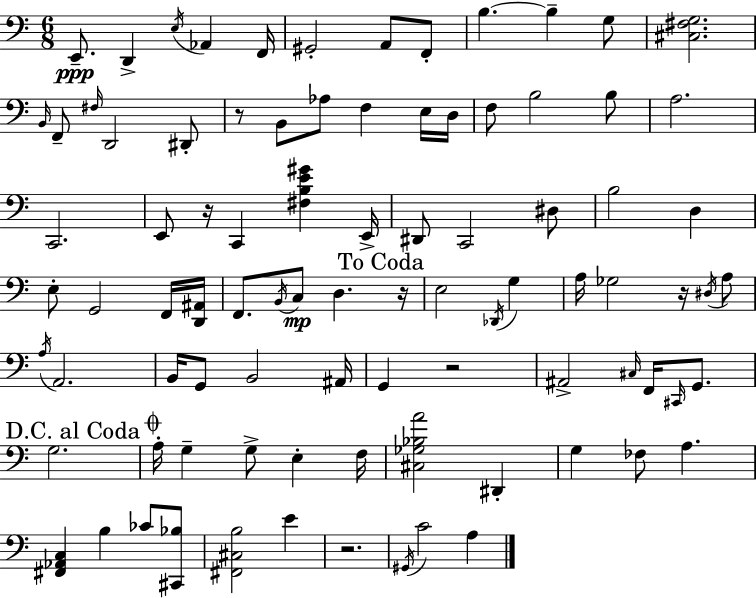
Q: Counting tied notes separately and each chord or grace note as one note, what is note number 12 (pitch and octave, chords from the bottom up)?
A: [C#3,F#3,G3]